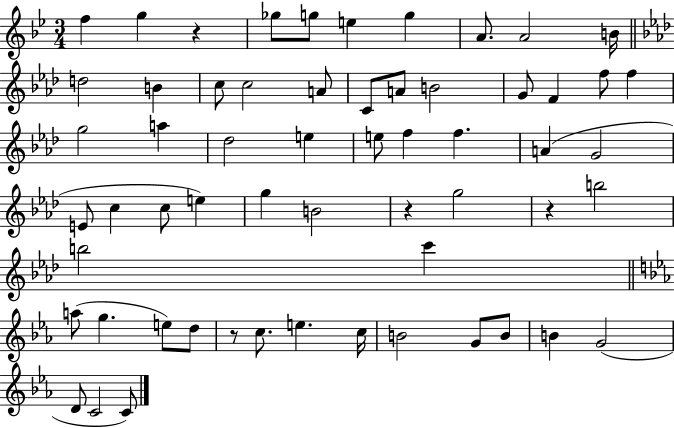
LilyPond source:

{
  \clef treble
  \numericTimeSignature
  \time 3/4
  \key bes \major
  f''4 g''4 r4 | ges''8 g''8 e''4 g''4 | a'8. a'2 b'16 | \bar "||" \break \key aes \major d''2 b'4 | c''8 c''2 a'8 | c'8 a'8 b'2 | g'8 f'4 f''8 f''4 | \break g''2 a''4 | des''2 e''4 | e''8 f''4 f''4. | a'4( g'2 | \break e'8 c''4 c''8 e''4) | g''4 b'2 | r4 g''2 | r4 b''2 | \break b''2 c'''4 | \bar "||" \break \key ees \major a''8( g''4. e''8) d''8 | r8 c''8. e''4. c''16 | b'2 g'8 b'8 | b'4 g'2( | \break d'8 c'2 c'8) | \bar "|."
}